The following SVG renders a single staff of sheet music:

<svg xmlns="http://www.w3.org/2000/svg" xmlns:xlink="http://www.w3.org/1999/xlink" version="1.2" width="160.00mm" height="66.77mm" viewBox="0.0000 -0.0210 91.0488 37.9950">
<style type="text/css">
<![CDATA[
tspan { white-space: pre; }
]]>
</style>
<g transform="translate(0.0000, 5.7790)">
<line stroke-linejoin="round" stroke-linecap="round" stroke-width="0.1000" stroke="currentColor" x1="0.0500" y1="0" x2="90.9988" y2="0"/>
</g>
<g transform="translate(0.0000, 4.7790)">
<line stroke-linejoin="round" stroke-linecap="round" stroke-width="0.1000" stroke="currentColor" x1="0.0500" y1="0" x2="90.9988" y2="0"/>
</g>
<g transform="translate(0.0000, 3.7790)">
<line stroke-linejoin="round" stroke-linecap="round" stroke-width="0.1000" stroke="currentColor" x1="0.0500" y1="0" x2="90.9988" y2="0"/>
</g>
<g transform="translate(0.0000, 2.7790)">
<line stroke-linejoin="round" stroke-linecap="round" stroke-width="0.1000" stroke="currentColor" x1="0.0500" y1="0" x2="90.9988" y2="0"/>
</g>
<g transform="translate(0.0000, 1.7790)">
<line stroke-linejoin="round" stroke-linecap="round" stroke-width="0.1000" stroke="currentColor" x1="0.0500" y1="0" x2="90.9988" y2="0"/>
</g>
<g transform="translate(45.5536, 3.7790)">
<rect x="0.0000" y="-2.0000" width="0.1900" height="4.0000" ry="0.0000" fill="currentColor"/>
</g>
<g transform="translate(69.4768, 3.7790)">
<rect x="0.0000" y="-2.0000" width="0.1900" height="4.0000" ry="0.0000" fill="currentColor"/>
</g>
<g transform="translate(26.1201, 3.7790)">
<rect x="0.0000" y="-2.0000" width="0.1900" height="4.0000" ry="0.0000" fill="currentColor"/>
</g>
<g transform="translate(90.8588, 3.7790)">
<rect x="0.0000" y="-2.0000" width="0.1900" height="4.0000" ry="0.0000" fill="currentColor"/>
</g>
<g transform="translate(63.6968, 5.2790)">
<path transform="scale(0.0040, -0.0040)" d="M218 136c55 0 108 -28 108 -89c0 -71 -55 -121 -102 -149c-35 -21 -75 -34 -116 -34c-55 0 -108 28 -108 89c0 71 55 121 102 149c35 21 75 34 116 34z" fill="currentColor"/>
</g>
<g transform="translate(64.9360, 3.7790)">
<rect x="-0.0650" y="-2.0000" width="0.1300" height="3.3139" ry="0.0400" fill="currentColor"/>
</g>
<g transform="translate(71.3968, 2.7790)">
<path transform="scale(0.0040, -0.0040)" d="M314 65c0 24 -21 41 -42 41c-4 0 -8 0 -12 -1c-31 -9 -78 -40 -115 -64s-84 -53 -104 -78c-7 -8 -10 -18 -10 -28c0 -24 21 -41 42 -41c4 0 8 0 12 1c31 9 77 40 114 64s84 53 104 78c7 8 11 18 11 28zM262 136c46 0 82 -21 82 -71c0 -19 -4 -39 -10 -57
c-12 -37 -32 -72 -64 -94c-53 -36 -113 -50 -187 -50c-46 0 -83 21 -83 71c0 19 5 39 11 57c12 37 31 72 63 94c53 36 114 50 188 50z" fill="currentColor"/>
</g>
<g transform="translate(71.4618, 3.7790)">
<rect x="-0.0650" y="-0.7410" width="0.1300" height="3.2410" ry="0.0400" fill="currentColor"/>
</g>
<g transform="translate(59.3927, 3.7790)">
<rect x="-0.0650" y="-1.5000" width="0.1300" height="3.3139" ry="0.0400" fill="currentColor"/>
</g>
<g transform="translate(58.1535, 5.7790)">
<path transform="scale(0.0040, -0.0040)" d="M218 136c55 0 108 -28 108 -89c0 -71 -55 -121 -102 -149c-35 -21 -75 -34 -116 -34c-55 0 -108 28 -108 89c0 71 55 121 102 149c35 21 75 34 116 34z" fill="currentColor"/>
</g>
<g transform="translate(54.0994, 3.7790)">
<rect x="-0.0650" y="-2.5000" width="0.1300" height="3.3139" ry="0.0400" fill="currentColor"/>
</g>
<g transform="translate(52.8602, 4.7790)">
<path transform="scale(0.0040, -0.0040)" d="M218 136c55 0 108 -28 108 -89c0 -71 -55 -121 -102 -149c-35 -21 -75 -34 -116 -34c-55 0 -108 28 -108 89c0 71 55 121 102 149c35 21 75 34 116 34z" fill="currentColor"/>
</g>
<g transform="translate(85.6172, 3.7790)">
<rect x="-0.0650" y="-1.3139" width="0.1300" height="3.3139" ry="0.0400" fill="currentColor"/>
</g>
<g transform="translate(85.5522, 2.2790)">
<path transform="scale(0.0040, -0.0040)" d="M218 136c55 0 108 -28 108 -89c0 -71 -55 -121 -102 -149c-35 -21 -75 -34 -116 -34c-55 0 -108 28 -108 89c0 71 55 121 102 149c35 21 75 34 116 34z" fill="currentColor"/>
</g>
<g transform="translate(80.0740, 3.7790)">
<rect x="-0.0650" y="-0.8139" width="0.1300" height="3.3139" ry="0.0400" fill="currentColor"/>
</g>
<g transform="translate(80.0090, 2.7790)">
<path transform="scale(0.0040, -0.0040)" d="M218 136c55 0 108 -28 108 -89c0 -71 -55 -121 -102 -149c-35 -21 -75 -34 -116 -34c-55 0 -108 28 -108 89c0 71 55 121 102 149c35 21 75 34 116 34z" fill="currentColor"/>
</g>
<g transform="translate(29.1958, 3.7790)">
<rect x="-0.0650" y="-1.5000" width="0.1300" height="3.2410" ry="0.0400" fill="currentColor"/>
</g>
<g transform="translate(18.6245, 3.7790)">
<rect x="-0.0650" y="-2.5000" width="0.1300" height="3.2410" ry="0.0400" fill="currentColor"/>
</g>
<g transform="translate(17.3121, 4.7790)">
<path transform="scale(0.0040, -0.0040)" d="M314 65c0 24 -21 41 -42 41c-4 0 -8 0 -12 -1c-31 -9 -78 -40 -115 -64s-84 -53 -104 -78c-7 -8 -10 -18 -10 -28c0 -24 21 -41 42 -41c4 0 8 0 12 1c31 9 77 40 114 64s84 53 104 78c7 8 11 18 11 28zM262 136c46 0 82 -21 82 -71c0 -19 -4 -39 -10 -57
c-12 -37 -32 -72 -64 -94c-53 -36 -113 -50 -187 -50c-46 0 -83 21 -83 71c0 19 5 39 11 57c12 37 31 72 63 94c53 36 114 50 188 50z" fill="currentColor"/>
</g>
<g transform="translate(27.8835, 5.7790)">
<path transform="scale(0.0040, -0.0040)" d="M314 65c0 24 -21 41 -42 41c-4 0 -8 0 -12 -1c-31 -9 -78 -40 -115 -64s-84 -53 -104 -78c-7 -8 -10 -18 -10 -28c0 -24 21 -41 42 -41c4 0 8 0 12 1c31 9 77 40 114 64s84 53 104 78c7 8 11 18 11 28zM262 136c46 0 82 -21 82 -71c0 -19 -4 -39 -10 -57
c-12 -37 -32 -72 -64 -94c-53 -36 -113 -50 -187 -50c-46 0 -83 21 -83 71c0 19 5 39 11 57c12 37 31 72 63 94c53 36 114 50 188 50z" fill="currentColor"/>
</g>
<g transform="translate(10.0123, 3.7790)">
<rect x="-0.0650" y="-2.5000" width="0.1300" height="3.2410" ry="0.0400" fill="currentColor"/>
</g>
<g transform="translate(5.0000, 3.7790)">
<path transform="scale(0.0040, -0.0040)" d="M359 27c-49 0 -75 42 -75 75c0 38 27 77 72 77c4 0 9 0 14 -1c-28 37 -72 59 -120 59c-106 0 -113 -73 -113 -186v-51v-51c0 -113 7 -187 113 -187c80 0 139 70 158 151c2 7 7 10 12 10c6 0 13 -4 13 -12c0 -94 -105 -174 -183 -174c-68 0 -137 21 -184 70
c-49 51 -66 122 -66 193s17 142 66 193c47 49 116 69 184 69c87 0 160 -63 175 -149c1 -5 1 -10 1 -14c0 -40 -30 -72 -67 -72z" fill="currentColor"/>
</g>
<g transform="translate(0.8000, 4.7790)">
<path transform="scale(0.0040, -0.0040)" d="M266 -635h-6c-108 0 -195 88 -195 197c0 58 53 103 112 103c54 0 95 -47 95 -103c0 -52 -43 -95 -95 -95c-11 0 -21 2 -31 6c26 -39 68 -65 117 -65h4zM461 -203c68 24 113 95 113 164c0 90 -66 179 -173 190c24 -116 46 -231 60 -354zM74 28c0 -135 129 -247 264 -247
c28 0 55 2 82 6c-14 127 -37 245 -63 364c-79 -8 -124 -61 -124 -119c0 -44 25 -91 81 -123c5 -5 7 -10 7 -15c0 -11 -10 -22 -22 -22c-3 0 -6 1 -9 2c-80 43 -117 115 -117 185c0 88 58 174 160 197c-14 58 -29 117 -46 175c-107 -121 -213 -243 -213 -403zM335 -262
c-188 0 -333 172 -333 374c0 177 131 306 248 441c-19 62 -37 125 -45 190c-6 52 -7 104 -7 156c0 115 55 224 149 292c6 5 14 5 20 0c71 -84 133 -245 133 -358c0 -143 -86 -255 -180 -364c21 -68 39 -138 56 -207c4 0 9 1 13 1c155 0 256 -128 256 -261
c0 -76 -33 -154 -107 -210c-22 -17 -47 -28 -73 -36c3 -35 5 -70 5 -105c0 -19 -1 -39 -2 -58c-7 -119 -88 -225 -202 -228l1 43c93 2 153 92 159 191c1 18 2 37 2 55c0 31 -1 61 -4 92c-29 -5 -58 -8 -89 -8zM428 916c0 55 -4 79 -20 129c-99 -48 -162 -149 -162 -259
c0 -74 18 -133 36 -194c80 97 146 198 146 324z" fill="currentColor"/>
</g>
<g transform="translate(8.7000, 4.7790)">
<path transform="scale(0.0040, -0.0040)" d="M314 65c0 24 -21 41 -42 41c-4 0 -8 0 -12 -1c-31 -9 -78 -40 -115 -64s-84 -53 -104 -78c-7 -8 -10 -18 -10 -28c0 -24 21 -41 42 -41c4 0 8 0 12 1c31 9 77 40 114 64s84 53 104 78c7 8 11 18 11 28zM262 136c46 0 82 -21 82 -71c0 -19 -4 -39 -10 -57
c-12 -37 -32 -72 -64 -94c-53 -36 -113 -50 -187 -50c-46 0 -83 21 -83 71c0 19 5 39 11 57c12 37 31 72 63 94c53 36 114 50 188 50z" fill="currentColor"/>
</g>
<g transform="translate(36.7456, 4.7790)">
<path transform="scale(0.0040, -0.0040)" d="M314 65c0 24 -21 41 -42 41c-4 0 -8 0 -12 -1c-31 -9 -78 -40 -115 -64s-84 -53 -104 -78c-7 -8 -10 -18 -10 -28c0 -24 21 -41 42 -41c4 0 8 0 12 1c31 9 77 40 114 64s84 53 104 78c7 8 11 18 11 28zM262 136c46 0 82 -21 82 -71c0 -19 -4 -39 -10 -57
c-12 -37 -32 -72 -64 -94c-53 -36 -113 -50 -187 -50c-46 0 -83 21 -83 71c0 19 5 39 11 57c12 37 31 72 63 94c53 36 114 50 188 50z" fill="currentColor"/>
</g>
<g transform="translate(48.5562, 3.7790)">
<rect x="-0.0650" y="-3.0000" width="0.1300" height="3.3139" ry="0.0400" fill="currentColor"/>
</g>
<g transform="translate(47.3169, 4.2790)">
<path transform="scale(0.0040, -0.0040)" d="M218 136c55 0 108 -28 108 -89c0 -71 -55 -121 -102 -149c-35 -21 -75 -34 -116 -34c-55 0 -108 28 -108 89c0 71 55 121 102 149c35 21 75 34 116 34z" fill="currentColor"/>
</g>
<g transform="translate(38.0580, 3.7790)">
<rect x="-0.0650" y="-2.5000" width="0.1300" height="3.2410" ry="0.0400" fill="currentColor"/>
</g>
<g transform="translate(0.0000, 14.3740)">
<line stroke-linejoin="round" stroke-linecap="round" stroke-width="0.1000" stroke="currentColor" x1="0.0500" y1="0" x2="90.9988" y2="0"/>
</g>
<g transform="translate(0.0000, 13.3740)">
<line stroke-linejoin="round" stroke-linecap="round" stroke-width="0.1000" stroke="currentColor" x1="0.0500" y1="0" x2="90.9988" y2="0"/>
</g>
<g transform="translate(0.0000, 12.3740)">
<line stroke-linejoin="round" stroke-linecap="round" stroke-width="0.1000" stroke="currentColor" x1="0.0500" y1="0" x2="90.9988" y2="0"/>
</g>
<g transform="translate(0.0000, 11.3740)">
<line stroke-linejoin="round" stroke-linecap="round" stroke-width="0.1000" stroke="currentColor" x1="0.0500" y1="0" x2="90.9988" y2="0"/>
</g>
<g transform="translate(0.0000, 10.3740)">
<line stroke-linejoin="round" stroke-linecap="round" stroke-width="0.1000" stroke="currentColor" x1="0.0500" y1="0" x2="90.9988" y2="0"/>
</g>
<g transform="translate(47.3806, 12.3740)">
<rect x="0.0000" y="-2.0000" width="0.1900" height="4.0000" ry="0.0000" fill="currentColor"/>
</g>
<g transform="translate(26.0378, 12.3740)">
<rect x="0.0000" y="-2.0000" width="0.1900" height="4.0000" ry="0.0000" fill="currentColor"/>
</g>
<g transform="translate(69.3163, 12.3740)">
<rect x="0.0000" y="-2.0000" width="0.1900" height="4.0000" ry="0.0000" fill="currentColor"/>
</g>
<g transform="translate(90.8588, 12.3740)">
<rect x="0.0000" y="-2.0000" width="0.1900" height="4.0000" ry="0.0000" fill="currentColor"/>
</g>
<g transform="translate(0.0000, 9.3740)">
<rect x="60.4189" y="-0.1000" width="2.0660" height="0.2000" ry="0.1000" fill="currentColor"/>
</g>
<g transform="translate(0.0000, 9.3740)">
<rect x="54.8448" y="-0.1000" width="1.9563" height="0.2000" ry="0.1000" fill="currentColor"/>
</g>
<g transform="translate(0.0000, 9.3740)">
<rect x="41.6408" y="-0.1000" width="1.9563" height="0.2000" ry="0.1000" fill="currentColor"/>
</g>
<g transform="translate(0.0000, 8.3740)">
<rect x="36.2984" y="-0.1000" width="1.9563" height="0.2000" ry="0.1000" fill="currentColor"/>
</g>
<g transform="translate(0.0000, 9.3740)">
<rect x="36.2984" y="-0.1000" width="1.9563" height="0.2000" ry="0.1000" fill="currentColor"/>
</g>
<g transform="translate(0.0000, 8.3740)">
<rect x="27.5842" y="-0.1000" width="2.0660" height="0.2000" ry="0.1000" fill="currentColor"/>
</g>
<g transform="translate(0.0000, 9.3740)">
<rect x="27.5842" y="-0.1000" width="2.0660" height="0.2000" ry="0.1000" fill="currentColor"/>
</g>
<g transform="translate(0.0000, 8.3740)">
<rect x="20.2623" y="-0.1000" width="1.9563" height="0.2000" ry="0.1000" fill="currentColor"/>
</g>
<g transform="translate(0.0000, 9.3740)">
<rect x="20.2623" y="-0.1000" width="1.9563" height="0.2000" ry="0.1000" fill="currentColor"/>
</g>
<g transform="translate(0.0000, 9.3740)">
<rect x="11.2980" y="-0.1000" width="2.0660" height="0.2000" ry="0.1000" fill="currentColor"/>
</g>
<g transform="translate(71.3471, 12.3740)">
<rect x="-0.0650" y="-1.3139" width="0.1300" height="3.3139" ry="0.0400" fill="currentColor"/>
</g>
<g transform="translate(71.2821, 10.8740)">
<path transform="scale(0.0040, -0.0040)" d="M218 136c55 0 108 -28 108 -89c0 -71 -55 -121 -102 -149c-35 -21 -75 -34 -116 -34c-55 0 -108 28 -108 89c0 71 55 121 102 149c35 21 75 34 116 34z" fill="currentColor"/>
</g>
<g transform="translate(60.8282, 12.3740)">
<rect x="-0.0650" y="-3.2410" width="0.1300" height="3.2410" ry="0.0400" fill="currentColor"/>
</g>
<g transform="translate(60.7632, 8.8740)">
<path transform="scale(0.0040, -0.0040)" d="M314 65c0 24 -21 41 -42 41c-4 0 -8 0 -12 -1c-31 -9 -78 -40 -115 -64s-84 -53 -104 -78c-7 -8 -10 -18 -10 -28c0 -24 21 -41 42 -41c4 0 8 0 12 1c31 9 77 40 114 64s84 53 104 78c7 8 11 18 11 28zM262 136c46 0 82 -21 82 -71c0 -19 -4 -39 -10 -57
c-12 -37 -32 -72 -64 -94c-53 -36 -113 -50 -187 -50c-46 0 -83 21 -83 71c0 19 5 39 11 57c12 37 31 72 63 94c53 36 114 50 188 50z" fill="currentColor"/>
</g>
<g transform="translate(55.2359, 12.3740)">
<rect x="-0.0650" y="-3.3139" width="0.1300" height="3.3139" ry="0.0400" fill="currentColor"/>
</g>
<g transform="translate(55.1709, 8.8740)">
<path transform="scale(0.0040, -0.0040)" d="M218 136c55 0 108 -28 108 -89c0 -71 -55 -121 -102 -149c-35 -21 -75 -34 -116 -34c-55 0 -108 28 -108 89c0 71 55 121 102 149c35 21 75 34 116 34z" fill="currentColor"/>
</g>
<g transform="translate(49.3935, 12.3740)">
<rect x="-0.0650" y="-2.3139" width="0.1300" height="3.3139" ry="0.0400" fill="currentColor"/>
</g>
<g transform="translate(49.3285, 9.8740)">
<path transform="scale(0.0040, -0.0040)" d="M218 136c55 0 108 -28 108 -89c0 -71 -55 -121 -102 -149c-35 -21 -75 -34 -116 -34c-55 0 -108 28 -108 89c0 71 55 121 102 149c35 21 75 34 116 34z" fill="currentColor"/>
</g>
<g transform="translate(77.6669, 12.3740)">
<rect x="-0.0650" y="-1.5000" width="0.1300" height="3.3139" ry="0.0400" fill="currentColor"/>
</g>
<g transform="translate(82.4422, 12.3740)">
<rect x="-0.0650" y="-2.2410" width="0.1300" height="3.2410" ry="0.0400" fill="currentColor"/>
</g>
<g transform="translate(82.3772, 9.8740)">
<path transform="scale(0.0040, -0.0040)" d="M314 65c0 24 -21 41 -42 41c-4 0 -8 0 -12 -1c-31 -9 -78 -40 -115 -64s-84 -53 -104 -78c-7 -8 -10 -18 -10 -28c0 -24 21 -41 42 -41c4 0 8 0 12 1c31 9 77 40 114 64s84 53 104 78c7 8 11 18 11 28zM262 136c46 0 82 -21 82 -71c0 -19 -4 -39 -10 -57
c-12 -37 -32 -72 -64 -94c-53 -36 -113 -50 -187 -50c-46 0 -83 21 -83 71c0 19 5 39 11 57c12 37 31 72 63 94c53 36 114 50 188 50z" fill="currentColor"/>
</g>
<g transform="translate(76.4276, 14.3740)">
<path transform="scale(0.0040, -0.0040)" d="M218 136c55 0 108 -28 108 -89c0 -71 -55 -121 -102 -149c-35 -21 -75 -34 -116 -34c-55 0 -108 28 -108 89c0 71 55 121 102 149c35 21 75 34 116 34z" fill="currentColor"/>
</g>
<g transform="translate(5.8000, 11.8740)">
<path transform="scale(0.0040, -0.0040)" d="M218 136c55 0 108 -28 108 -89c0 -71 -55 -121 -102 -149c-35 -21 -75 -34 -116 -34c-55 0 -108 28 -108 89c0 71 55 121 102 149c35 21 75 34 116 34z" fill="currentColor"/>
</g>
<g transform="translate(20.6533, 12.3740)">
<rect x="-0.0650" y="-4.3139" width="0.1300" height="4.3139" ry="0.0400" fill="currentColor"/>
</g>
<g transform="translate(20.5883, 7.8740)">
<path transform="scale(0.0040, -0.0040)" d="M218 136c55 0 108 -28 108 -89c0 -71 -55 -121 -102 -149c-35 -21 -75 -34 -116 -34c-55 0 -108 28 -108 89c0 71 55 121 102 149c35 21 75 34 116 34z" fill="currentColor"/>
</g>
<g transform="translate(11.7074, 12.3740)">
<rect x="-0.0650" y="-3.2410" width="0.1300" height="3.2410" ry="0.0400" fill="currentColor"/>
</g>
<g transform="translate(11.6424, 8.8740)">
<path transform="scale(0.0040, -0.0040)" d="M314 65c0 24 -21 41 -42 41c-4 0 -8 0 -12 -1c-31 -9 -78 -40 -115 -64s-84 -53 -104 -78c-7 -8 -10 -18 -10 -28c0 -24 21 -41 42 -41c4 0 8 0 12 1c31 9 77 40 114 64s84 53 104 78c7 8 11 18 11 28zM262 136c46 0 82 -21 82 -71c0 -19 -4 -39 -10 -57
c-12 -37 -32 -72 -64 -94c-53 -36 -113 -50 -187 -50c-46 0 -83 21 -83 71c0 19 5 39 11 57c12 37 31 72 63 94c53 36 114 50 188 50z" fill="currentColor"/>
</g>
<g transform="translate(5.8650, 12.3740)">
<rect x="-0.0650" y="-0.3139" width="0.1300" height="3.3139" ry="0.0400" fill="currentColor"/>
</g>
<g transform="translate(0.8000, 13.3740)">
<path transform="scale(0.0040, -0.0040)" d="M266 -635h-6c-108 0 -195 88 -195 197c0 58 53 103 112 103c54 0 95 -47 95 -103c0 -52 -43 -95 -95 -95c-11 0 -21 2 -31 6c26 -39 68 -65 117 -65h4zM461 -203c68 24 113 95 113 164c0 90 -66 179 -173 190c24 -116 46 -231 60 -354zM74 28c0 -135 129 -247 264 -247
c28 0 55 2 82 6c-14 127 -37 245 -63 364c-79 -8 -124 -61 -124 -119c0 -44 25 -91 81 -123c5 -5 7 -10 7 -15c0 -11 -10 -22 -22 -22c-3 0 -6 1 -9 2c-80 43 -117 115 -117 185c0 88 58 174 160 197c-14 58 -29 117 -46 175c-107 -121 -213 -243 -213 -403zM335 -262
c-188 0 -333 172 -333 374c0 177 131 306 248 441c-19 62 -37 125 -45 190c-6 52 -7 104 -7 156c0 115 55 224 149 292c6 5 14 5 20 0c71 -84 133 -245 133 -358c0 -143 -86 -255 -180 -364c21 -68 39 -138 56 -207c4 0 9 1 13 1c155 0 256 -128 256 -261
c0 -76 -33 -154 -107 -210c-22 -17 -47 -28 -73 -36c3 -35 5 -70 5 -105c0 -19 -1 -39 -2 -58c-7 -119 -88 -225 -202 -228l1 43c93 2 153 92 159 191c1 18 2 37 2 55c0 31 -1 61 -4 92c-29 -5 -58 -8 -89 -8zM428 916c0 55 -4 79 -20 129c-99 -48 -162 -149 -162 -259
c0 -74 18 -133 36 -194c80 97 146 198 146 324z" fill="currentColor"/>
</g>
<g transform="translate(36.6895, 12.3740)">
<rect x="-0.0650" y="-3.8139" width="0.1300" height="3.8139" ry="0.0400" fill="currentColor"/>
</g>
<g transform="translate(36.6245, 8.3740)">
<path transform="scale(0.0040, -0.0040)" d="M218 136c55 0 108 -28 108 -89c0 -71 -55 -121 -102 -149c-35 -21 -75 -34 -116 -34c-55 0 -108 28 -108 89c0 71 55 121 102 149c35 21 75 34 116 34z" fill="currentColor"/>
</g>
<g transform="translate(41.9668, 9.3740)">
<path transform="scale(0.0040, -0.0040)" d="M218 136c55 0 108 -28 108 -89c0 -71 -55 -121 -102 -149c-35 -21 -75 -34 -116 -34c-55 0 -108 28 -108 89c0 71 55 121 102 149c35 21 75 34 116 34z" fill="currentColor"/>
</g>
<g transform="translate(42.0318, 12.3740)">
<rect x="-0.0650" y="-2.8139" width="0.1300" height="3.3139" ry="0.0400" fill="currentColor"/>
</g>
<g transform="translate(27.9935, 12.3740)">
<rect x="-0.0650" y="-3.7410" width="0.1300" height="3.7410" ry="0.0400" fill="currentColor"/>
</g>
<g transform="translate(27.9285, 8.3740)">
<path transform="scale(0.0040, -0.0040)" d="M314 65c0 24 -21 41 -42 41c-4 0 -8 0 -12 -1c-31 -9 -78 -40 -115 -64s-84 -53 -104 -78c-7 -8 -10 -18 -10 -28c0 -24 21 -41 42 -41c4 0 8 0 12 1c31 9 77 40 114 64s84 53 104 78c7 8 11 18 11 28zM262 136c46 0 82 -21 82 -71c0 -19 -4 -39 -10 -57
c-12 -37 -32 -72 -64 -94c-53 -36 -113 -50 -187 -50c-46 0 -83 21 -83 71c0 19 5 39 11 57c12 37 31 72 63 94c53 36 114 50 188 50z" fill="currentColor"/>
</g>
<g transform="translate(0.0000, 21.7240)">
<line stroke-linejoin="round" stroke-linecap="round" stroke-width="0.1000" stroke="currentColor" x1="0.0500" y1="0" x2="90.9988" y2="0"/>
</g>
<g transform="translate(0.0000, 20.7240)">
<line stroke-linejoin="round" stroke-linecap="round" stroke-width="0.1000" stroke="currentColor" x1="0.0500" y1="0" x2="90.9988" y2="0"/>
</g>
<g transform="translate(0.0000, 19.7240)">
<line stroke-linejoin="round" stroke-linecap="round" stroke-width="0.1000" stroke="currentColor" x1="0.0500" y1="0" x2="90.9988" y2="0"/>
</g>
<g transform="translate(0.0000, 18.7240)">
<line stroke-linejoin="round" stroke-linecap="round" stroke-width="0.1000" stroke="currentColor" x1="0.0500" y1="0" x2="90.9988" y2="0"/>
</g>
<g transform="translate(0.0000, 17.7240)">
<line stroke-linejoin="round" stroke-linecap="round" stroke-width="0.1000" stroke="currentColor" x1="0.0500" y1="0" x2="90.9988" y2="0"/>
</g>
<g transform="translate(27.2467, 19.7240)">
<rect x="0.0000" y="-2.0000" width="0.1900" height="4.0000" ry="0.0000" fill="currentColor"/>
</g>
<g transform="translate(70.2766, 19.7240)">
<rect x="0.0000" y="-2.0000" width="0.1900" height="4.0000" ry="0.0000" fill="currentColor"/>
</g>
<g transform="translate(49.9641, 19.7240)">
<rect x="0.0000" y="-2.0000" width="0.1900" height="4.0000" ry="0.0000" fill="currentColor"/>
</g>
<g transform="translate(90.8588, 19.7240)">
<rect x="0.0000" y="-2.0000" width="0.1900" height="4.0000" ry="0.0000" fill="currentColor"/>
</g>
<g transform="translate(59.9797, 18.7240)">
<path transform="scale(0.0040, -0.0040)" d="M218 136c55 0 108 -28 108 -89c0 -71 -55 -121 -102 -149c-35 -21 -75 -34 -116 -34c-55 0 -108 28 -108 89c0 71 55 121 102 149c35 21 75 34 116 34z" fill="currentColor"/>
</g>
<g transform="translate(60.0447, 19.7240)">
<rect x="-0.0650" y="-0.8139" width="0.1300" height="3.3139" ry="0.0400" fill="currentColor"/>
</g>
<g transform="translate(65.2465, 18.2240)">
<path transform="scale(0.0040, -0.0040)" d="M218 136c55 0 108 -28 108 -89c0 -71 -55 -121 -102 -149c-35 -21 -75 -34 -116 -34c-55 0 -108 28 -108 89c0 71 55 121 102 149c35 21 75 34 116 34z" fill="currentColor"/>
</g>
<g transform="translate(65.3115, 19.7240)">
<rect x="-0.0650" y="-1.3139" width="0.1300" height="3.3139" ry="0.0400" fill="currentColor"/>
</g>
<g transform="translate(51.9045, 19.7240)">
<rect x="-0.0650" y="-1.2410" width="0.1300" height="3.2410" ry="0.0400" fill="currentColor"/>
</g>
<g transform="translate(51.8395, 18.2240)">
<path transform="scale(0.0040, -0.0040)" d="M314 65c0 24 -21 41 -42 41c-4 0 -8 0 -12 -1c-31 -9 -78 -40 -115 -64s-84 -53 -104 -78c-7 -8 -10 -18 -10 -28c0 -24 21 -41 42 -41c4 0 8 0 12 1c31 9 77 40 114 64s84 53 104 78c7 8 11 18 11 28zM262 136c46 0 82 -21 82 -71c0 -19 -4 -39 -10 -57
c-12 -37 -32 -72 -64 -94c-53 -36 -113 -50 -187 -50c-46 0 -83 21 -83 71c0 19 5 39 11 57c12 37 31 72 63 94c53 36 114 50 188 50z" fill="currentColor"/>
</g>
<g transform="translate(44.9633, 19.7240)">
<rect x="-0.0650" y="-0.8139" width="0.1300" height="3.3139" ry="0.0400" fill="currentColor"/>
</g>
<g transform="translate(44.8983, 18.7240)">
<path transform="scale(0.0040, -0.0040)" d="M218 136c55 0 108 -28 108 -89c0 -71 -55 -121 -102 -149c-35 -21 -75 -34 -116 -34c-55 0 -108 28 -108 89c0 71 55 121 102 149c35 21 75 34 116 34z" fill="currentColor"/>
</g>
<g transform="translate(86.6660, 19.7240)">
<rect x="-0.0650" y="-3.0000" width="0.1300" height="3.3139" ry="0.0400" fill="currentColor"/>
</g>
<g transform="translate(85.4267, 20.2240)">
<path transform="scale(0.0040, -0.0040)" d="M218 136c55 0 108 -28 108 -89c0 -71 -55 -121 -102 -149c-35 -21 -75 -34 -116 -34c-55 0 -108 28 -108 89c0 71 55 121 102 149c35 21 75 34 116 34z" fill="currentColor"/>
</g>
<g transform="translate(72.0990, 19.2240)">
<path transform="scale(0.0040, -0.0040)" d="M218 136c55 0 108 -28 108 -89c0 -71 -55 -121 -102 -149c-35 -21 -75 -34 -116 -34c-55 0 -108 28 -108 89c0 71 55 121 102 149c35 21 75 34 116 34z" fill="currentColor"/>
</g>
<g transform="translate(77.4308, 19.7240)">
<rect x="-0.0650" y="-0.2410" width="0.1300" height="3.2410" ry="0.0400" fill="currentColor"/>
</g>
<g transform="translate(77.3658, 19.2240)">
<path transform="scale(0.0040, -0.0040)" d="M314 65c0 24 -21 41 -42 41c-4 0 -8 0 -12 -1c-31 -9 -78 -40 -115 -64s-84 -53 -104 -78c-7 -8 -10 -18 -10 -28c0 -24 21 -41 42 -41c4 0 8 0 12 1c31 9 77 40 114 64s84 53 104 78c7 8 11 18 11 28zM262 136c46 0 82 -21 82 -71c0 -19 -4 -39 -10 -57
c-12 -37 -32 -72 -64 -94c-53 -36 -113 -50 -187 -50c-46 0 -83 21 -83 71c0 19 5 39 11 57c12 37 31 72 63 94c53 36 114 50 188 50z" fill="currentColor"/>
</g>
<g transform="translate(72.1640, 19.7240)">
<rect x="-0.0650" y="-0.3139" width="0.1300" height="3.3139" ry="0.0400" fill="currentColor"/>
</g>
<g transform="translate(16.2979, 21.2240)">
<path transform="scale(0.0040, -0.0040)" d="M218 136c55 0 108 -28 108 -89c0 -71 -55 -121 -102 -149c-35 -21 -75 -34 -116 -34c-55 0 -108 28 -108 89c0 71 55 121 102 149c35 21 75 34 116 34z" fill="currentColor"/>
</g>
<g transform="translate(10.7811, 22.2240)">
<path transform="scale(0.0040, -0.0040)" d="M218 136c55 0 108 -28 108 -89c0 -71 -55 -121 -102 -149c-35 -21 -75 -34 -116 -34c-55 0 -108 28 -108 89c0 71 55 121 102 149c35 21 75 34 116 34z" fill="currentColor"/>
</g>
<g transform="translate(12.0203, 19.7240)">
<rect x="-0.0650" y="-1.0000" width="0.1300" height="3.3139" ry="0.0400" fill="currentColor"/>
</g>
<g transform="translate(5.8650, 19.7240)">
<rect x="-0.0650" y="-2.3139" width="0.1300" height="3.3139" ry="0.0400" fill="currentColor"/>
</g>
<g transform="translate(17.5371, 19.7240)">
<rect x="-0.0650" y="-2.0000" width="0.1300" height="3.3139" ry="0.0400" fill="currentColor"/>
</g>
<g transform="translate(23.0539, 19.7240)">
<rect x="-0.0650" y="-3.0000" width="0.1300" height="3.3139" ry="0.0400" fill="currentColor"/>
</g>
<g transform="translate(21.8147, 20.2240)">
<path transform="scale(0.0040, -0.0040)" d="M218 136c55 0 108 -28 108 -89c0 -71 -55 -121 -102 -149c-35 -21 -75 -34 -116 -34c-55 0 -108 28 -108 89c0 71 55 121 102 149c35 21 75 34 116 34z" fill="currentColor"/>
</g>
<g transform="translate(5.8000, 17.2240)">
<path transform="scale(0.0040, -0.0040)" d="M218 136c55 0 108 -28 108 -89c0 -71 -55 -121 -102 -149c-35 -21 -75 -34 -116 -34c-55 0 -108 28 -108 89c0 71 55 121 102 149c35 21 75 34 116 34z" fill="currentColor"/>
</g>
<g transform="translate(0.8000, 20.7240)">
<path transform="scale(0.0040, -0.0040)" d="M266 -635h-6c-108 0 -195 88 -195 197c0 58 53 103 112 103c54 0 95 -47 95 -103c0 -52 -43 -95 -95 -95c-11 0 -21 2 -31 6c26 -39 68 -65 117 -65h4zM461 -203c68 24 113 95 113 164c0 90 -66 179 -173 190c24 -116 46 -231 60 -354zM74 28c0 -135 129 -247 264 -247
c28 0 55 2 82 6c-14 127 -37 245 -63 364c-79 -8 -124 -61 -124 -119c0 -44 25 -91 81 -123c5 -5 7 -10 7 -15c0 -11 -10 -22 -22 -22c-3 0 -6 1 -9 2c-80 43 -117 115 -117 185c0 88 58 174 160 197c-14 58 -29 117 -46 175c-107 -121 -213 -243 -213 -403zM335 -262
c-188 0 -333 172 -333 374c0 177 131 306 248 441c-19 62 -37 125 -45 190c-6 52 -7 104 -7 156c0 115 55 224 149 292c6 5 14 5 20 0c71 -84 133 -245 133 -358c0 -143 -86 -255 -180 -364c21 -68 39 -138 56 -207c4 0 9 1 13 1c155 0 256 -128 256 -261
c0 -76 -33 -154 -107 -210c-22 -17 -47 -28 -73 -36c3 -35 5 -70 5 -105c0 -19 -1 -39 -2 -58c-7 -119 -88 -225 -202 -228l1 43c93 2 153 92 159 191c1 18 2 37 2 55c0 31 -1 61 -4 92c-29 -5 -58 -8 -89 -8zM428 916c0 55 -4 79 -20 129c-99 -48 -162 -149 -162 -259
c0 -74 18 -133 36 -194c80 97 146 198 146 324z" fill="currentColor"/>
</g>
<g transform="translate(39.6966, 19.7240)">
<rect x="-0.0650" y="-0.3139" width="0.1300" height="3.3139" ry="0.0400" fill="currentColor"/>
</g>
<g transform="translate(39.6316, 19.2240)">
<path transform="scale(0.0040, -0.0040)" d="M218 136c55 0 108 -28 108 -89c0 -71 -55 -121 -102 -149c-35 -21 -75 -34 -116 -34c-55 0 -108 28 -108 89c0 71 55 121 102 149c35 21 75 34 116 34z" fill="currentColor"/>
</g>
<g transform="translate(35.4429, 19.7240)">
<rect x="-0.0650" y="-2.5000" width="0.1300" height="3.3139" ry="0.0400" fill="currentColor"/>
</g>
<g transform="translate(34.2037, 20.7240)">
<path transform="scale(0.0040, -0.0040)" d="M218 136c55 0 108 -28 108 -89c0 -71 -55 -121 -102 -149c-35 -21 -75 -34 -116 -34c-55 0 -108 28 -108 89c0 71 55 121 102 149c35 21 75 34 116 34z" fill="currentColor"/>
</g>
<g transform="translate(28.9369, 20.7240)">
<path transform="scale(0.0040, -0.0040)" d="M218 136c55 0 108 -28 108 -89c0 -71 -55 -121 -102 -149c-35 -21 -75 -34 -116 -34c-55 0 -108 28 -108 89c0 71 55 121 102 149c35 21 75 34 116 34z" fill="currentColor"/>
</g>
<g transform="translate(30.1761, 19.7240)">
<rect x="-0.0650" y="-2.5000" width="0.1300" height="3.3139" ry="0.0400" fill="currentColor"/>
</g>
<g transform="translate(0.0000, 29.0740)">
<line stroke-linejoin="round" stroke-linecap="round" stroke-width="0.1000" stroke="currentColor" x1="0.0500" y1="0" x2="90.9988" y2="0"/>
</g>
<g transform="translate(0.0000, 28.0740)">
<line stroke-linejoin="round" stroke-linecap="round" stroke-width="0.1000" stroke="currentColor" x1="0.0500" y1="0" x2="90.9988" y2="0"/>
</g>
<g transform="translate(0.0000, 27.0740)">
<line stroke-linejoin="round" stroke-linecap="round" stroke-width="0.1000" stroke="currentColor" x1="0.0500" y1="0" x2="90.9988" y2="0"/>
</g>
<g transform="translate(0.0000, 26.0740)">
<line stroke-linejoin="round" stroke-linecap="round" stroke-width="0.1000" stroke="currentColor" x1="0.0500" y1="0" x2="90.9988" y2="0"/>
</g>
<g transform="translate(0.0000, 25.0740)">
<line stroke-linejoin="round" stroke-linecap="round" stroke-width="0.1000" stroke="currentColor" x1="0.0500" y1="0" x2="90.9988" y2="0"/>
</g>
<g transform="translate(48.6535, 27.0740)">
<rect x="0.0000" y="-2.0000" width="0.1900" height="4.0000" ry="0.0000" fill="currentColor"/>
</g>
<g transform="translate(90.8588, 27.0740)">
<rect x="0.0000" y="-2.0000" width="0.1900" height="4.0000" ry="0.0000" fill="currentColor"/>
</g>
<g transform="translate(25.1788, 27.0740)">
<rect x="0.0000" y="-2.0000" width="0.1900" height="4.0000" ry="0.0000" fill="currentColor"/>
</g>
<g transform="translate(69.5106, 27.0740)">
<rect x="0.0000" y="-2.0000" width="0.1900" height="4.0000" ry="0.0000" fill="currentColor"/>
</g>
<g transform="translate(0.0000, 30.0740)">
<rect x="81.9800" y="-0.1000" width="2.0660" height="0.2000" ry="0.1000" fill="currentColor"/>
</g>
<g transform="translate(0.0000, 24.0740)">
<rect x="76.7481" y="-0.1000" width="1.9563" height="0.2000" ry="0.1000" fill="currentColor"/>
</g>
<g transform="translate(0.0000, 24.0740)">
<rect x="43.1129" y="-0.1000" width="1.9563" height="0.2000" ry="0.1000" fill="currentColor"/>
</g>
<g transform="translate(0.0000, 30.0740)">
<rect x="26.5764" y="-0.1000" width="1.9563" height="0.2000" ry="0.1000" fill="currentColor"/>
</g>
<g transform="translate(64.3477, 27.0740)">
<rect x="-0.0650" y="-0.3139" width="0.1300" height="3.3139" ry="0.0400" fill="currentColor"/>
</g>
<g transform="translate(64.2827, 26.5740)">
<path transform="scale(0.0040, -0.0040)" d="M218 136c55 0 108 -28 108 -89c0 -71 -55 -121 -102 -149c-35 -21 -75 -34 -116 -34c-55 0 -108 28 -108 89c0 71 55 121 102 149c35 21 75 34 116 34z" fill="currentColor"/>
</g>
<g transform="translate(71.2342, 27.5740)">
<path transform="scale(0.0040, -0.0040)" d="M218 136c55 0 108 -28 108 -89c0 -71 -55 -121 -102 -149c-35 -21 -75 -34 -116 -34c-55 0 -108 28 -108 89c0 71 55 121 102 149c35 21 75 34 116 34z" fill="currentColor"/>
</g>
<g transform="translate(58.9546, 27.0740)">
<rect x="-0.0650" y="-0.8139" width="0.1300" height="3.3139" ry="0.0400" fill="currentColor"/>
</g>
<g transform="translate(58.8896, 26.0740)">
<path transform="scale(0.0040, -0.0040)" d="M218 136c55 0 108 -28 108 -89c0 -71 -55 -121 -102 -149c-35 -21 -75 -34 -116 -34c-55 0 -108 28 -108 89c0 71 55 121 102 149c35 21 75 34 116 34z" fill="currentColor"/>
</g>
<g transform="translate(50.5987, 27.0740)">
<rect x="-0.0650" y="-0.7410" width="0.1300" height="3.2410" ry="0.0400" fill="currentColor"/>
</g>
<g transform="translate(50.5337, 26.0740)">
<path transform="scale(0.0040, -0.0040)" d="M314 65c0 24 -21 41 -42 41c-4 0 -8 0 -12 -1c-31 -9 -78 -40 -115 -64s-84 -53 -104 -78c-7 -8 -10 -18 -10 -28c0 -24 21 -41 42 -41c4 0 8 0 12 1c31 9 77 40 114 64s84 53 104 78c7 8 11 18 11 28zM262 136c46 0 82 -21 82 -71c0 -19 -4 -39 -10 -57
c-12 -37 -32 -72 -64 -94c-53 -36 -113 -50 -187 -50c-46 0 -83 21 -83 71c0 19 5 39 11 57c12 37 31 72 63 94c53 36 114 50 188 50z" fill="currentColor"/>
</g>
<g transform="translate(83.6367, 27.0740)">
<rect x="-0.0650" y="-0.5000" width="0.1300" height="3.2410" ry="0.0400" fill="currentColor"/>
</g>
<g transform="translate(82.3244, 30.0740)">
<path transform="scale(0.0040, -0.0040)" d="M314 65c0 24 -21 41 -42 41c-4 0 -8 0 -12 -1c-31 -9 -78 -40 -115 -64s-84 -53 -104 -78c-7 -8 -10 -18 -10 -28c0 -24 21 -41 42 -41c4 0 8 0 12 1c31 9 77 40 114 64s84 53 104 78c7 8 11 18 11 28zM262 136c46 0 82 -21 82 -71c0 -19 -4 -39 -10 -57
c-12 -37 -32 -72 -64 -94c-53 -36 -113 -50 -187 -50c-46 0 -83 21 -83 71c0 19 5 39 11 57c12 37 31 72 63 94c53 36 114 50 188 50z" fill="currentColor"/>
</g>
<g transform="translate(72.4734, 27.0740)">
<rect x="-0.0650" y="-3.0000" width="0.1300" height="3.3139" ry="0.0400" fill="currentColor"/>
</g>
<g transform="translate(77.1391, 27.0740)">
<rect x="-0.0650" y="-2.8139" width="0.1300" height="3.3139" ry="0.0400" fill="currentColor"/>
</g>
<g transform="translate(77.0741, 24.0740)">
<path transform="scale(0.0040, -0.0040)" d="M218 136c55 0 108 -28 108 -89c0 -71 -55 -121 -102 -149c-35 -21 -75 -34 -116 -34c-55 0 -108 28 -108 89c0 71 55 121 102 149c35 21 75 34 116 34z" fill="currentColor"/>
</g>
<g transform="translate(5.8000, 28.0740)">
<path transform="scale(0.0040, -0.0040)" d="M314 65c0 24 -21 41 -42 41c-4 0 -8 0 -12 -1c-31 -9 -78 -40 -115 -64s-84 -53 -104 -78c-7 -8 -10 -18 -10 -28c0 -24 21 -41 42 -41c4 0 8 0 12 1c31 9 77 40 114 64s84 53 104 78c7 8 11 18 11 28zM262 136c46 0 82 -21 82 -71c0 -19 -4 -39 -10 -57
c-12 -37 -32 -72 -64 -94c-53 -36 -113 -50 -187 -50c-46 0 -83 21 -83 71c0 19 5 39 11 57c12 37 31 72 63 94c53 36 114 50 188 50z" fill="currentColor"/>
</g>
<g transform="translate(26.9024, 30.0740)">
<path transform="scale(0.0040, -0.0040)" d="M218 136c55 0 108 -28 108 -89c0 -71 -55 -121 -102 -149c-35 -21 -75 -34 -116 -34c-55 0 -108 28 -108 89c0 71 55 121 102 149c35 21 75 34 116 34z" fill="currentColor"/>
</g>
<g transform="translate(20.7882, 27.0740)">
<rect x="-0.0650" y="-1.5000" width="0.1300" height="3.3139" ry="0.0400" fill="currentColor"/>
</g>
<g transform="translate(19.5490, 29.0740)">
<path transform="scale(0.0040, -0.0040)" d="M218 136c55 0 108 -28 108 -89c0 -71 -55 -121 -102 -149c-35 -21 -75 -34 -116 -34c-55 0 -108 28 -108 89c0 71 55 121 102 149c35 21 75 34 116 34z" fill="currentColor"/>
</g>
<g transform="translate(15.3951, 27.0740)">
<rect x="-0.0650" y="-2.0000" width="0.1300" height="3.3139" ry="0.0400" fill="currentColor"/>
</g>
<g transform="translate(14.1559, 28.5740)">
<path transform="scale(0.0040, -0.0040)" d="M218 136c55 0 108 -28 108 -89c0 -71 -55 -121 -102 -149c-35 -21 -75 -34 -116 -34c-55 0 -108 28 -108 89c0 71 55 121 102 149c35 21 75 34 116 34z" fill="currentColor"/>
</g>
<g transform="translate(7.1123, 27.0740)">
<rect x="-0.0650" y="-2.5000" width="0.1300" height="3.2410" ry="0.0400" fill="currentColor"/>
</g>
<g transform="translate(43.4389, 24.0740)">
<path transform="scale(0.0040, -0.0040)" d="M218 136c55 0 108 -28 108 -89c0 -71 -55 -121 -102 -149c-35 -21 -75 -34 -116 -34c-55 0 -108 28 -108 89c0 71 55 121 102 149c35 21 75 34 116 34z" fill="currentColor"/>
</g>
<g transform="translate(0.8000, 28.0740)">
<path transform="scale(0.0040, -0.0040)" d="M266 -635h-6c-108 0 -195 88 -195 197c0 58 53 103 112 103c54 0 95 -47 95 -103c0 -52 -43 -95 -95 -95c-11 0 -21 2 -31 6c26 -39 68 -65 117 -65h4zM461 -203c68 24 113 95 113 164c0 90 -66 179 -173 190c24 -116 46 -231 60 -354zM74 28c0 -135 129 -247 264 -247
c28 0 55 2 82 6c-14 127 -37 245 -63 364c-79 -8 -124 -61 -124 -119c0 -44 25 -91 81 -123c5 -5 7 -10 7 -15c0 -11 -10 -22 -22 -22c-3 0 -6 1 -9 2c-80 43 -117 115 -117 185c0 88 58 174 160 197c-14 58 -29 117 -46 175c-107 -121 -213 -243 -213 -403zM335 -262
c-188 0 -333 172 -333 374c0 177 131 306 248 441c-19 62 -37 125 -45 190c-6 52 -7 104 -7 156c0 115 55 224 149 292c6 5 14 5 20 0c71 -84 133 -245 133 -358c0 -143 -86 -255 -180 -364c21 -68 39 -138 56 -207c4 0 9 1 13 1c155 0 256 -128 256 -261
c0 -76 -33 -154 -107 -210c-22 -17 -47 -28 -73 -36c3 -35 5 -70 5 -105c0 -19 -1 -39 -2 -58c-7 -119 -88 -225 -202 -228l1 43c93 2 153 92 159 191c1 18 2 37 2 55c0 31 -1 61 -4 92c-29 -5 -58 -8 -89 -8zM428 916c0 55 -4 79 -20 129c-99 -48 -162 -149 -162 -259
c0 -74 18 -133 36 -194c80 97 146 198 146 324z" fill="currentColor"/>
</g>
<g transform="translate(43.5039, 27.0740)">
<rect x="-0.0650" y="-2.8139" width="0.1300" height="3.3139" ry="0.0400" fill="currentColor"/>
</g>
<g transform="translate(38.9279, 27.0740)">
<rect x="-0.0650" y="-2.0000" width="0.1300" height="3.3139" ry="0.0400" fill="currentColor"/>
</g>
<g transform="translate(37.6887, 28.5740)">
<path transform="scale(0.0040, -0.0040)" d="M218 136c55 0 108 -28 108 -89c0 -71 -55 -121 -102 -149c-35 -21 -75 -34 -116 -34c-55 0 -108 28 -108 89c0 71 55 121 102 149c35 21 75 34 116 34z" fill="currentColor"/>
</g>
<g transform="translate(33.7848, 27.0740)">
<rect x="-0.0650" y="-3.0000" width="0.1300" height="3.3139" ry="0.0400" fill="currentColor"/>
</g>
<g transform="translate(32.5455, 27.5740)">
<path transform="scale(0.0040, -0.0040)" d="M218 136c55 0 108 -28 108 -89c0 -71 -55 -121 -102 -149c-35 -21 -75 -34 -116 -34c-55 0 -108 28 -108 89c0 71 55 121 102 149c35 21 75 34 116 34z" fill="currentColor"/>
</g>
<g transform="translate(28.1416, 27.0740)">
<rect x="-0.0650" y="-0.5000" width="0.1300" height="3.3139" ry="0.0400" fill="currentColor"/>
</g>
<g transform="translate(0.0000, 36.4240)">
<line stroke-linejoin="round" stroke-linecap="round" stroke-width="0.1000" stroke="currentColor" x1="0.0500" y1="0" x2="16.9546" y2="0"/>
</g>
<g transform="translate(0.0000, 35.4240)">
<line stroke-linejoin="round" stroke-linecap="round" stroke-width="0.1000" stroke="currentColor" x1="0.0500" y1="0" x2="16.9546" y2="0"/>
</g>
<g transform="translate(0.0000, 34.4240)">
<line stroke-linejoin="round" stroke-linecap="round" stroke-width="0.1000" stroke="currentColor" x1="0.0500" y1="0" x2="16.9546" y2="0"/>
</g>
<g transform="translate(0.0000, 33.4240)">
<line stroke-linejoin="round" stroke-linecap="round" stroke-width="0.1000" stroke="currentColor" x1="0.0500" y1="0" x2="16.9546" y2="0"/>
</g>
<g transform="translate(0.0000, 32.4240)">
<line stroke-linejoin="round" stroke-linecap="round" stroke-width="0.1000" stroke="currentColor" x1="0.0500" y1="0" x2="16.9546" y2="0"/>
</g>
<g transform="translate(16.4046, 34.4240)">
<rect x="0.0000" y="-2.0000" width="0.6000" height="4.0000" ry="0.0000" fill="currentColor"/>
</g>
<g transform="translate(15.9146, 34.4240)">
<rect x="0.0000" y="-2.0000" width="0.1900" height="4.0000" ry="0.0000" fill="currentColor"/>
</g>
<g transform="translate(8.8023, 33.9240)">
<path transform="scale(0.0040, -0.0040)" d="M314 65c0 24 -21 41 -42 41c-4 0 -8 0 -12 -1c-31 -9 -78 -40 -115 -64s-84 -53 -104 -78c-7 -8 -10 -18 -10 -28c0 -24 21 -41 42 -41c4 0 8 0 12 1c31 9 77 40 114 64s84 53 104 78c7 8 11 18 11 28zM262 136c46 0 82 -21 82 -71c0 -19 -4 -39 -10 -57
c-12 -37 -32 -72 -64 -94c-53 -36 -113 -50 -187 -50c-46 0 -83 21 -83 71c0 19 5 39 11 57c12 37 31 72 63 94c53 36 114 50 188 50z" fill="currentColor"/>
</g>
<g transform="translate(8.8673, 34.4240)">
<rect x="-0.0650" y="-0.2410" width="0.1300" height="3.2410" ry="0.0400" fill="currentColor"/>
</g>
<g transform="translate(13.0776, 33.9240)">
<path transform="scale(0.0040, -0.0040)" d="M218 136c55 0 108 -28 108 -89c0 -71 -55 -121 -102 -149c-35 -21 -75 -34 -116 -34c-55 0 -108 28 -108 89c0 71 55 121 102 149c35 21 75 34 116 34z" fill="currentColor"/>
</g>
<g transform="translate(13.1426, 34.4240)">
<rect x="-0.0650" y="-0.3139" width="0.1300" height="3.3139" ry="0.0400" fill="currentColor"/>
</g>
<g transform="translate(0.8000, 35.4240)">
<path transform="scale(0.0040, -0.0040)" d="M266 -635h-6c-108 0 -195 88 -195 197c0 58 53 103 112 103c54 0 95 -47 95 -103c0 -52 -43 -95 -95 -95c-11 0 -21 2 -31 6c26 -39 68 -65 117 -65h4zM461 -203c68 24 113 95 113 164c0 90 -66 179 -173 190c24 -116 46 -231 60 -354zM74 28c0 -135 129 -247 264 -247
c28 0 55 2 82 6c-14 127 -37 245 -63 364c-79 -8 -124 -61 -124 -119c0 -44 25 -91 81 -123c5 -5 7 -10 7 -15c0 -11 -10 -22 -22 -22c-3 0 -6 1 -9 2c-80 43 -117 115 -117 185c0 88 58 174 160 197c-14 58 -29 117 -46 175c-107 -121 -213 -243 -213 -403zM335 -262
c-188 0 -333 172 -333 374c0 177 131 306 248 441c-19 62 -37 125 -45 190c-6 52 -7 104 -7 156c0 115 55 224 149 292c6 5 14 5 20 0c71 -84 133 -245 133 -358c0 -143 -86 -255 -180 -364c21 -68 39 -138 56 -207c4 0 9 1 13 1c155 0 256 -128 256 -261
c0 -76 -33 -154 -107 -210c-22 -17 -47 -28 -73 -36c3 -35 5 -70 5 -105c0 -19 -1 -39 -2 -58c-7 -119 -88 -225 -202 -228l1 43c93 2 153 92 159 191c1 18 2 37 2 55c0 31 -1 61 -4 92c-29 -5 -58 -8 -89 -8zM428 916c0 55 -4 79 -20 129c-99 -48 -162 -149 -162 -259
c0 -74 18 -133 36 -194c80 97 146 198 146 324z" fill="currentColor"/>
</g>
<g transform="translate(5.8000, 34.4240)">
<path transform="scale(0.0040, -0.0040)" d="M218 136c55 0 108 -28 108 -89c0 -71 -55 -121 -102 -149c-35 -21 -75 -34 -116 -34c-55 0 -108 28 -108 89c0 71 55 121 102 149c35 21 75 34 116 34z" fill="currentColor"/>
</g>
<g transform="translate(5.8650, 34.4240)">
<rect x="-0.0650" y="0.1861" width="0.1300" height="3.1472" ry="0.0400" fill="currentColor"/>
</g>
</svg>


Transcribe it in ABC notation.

X:1
T:
M:C
L:1/8
K:C
G4 G4 | E4 G4 | A2 G2 E2 F2 | d4 d2 e2 |
c2 b4 d'2 | c'4 c'2 a2 | g2 b2 b4 | e2 E2 g4 |
g2 D2 F2 A2 | G2 G2 c2 d2 | e4 d2 e2 | c2 c4 A2 |
G4 F2 E2 | C2 A2 F2 a2 | d4 d2 c2 | A2 a2 C4 |
B2 c4 c2 |]